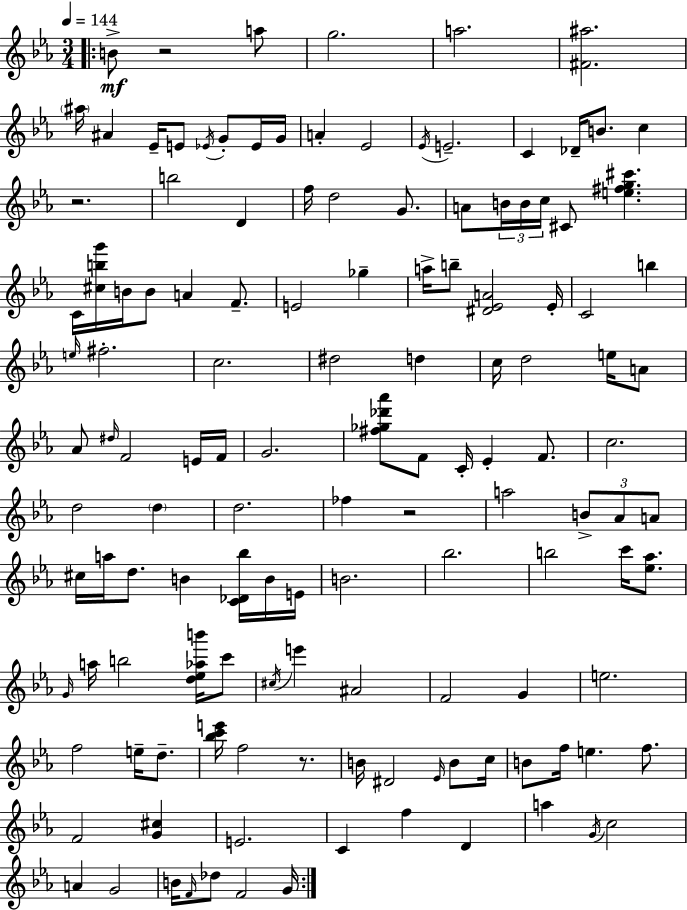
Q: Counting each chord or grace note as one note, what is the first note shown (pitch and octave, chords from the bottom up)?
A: B4